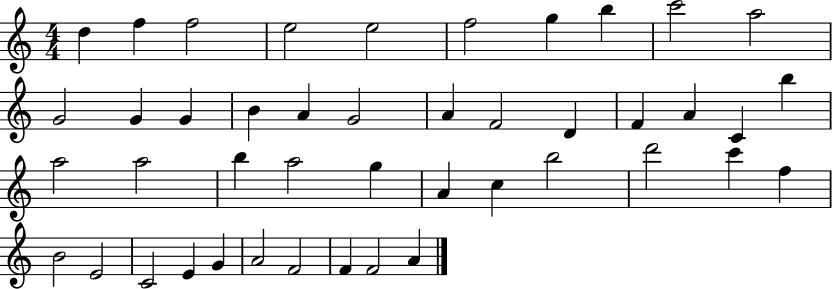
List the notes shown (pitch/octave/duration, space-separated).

D5/q F5/q F5/h E5/h E5/h F5/h G5/q B5/q C6/h A5/h G4/h G4/q G4/q B4/q A4/q G4/h A4/q F4/h D4/q F4/q A4/q C4/q B5/q A5/h A5/h B5/q A5/h G5/q A4/q C5/q B5/h D6/h C6/q F5/q B4/h E4/h C4/h E4/q G4/q A4/h F4/h F4/q F4/h A4/q